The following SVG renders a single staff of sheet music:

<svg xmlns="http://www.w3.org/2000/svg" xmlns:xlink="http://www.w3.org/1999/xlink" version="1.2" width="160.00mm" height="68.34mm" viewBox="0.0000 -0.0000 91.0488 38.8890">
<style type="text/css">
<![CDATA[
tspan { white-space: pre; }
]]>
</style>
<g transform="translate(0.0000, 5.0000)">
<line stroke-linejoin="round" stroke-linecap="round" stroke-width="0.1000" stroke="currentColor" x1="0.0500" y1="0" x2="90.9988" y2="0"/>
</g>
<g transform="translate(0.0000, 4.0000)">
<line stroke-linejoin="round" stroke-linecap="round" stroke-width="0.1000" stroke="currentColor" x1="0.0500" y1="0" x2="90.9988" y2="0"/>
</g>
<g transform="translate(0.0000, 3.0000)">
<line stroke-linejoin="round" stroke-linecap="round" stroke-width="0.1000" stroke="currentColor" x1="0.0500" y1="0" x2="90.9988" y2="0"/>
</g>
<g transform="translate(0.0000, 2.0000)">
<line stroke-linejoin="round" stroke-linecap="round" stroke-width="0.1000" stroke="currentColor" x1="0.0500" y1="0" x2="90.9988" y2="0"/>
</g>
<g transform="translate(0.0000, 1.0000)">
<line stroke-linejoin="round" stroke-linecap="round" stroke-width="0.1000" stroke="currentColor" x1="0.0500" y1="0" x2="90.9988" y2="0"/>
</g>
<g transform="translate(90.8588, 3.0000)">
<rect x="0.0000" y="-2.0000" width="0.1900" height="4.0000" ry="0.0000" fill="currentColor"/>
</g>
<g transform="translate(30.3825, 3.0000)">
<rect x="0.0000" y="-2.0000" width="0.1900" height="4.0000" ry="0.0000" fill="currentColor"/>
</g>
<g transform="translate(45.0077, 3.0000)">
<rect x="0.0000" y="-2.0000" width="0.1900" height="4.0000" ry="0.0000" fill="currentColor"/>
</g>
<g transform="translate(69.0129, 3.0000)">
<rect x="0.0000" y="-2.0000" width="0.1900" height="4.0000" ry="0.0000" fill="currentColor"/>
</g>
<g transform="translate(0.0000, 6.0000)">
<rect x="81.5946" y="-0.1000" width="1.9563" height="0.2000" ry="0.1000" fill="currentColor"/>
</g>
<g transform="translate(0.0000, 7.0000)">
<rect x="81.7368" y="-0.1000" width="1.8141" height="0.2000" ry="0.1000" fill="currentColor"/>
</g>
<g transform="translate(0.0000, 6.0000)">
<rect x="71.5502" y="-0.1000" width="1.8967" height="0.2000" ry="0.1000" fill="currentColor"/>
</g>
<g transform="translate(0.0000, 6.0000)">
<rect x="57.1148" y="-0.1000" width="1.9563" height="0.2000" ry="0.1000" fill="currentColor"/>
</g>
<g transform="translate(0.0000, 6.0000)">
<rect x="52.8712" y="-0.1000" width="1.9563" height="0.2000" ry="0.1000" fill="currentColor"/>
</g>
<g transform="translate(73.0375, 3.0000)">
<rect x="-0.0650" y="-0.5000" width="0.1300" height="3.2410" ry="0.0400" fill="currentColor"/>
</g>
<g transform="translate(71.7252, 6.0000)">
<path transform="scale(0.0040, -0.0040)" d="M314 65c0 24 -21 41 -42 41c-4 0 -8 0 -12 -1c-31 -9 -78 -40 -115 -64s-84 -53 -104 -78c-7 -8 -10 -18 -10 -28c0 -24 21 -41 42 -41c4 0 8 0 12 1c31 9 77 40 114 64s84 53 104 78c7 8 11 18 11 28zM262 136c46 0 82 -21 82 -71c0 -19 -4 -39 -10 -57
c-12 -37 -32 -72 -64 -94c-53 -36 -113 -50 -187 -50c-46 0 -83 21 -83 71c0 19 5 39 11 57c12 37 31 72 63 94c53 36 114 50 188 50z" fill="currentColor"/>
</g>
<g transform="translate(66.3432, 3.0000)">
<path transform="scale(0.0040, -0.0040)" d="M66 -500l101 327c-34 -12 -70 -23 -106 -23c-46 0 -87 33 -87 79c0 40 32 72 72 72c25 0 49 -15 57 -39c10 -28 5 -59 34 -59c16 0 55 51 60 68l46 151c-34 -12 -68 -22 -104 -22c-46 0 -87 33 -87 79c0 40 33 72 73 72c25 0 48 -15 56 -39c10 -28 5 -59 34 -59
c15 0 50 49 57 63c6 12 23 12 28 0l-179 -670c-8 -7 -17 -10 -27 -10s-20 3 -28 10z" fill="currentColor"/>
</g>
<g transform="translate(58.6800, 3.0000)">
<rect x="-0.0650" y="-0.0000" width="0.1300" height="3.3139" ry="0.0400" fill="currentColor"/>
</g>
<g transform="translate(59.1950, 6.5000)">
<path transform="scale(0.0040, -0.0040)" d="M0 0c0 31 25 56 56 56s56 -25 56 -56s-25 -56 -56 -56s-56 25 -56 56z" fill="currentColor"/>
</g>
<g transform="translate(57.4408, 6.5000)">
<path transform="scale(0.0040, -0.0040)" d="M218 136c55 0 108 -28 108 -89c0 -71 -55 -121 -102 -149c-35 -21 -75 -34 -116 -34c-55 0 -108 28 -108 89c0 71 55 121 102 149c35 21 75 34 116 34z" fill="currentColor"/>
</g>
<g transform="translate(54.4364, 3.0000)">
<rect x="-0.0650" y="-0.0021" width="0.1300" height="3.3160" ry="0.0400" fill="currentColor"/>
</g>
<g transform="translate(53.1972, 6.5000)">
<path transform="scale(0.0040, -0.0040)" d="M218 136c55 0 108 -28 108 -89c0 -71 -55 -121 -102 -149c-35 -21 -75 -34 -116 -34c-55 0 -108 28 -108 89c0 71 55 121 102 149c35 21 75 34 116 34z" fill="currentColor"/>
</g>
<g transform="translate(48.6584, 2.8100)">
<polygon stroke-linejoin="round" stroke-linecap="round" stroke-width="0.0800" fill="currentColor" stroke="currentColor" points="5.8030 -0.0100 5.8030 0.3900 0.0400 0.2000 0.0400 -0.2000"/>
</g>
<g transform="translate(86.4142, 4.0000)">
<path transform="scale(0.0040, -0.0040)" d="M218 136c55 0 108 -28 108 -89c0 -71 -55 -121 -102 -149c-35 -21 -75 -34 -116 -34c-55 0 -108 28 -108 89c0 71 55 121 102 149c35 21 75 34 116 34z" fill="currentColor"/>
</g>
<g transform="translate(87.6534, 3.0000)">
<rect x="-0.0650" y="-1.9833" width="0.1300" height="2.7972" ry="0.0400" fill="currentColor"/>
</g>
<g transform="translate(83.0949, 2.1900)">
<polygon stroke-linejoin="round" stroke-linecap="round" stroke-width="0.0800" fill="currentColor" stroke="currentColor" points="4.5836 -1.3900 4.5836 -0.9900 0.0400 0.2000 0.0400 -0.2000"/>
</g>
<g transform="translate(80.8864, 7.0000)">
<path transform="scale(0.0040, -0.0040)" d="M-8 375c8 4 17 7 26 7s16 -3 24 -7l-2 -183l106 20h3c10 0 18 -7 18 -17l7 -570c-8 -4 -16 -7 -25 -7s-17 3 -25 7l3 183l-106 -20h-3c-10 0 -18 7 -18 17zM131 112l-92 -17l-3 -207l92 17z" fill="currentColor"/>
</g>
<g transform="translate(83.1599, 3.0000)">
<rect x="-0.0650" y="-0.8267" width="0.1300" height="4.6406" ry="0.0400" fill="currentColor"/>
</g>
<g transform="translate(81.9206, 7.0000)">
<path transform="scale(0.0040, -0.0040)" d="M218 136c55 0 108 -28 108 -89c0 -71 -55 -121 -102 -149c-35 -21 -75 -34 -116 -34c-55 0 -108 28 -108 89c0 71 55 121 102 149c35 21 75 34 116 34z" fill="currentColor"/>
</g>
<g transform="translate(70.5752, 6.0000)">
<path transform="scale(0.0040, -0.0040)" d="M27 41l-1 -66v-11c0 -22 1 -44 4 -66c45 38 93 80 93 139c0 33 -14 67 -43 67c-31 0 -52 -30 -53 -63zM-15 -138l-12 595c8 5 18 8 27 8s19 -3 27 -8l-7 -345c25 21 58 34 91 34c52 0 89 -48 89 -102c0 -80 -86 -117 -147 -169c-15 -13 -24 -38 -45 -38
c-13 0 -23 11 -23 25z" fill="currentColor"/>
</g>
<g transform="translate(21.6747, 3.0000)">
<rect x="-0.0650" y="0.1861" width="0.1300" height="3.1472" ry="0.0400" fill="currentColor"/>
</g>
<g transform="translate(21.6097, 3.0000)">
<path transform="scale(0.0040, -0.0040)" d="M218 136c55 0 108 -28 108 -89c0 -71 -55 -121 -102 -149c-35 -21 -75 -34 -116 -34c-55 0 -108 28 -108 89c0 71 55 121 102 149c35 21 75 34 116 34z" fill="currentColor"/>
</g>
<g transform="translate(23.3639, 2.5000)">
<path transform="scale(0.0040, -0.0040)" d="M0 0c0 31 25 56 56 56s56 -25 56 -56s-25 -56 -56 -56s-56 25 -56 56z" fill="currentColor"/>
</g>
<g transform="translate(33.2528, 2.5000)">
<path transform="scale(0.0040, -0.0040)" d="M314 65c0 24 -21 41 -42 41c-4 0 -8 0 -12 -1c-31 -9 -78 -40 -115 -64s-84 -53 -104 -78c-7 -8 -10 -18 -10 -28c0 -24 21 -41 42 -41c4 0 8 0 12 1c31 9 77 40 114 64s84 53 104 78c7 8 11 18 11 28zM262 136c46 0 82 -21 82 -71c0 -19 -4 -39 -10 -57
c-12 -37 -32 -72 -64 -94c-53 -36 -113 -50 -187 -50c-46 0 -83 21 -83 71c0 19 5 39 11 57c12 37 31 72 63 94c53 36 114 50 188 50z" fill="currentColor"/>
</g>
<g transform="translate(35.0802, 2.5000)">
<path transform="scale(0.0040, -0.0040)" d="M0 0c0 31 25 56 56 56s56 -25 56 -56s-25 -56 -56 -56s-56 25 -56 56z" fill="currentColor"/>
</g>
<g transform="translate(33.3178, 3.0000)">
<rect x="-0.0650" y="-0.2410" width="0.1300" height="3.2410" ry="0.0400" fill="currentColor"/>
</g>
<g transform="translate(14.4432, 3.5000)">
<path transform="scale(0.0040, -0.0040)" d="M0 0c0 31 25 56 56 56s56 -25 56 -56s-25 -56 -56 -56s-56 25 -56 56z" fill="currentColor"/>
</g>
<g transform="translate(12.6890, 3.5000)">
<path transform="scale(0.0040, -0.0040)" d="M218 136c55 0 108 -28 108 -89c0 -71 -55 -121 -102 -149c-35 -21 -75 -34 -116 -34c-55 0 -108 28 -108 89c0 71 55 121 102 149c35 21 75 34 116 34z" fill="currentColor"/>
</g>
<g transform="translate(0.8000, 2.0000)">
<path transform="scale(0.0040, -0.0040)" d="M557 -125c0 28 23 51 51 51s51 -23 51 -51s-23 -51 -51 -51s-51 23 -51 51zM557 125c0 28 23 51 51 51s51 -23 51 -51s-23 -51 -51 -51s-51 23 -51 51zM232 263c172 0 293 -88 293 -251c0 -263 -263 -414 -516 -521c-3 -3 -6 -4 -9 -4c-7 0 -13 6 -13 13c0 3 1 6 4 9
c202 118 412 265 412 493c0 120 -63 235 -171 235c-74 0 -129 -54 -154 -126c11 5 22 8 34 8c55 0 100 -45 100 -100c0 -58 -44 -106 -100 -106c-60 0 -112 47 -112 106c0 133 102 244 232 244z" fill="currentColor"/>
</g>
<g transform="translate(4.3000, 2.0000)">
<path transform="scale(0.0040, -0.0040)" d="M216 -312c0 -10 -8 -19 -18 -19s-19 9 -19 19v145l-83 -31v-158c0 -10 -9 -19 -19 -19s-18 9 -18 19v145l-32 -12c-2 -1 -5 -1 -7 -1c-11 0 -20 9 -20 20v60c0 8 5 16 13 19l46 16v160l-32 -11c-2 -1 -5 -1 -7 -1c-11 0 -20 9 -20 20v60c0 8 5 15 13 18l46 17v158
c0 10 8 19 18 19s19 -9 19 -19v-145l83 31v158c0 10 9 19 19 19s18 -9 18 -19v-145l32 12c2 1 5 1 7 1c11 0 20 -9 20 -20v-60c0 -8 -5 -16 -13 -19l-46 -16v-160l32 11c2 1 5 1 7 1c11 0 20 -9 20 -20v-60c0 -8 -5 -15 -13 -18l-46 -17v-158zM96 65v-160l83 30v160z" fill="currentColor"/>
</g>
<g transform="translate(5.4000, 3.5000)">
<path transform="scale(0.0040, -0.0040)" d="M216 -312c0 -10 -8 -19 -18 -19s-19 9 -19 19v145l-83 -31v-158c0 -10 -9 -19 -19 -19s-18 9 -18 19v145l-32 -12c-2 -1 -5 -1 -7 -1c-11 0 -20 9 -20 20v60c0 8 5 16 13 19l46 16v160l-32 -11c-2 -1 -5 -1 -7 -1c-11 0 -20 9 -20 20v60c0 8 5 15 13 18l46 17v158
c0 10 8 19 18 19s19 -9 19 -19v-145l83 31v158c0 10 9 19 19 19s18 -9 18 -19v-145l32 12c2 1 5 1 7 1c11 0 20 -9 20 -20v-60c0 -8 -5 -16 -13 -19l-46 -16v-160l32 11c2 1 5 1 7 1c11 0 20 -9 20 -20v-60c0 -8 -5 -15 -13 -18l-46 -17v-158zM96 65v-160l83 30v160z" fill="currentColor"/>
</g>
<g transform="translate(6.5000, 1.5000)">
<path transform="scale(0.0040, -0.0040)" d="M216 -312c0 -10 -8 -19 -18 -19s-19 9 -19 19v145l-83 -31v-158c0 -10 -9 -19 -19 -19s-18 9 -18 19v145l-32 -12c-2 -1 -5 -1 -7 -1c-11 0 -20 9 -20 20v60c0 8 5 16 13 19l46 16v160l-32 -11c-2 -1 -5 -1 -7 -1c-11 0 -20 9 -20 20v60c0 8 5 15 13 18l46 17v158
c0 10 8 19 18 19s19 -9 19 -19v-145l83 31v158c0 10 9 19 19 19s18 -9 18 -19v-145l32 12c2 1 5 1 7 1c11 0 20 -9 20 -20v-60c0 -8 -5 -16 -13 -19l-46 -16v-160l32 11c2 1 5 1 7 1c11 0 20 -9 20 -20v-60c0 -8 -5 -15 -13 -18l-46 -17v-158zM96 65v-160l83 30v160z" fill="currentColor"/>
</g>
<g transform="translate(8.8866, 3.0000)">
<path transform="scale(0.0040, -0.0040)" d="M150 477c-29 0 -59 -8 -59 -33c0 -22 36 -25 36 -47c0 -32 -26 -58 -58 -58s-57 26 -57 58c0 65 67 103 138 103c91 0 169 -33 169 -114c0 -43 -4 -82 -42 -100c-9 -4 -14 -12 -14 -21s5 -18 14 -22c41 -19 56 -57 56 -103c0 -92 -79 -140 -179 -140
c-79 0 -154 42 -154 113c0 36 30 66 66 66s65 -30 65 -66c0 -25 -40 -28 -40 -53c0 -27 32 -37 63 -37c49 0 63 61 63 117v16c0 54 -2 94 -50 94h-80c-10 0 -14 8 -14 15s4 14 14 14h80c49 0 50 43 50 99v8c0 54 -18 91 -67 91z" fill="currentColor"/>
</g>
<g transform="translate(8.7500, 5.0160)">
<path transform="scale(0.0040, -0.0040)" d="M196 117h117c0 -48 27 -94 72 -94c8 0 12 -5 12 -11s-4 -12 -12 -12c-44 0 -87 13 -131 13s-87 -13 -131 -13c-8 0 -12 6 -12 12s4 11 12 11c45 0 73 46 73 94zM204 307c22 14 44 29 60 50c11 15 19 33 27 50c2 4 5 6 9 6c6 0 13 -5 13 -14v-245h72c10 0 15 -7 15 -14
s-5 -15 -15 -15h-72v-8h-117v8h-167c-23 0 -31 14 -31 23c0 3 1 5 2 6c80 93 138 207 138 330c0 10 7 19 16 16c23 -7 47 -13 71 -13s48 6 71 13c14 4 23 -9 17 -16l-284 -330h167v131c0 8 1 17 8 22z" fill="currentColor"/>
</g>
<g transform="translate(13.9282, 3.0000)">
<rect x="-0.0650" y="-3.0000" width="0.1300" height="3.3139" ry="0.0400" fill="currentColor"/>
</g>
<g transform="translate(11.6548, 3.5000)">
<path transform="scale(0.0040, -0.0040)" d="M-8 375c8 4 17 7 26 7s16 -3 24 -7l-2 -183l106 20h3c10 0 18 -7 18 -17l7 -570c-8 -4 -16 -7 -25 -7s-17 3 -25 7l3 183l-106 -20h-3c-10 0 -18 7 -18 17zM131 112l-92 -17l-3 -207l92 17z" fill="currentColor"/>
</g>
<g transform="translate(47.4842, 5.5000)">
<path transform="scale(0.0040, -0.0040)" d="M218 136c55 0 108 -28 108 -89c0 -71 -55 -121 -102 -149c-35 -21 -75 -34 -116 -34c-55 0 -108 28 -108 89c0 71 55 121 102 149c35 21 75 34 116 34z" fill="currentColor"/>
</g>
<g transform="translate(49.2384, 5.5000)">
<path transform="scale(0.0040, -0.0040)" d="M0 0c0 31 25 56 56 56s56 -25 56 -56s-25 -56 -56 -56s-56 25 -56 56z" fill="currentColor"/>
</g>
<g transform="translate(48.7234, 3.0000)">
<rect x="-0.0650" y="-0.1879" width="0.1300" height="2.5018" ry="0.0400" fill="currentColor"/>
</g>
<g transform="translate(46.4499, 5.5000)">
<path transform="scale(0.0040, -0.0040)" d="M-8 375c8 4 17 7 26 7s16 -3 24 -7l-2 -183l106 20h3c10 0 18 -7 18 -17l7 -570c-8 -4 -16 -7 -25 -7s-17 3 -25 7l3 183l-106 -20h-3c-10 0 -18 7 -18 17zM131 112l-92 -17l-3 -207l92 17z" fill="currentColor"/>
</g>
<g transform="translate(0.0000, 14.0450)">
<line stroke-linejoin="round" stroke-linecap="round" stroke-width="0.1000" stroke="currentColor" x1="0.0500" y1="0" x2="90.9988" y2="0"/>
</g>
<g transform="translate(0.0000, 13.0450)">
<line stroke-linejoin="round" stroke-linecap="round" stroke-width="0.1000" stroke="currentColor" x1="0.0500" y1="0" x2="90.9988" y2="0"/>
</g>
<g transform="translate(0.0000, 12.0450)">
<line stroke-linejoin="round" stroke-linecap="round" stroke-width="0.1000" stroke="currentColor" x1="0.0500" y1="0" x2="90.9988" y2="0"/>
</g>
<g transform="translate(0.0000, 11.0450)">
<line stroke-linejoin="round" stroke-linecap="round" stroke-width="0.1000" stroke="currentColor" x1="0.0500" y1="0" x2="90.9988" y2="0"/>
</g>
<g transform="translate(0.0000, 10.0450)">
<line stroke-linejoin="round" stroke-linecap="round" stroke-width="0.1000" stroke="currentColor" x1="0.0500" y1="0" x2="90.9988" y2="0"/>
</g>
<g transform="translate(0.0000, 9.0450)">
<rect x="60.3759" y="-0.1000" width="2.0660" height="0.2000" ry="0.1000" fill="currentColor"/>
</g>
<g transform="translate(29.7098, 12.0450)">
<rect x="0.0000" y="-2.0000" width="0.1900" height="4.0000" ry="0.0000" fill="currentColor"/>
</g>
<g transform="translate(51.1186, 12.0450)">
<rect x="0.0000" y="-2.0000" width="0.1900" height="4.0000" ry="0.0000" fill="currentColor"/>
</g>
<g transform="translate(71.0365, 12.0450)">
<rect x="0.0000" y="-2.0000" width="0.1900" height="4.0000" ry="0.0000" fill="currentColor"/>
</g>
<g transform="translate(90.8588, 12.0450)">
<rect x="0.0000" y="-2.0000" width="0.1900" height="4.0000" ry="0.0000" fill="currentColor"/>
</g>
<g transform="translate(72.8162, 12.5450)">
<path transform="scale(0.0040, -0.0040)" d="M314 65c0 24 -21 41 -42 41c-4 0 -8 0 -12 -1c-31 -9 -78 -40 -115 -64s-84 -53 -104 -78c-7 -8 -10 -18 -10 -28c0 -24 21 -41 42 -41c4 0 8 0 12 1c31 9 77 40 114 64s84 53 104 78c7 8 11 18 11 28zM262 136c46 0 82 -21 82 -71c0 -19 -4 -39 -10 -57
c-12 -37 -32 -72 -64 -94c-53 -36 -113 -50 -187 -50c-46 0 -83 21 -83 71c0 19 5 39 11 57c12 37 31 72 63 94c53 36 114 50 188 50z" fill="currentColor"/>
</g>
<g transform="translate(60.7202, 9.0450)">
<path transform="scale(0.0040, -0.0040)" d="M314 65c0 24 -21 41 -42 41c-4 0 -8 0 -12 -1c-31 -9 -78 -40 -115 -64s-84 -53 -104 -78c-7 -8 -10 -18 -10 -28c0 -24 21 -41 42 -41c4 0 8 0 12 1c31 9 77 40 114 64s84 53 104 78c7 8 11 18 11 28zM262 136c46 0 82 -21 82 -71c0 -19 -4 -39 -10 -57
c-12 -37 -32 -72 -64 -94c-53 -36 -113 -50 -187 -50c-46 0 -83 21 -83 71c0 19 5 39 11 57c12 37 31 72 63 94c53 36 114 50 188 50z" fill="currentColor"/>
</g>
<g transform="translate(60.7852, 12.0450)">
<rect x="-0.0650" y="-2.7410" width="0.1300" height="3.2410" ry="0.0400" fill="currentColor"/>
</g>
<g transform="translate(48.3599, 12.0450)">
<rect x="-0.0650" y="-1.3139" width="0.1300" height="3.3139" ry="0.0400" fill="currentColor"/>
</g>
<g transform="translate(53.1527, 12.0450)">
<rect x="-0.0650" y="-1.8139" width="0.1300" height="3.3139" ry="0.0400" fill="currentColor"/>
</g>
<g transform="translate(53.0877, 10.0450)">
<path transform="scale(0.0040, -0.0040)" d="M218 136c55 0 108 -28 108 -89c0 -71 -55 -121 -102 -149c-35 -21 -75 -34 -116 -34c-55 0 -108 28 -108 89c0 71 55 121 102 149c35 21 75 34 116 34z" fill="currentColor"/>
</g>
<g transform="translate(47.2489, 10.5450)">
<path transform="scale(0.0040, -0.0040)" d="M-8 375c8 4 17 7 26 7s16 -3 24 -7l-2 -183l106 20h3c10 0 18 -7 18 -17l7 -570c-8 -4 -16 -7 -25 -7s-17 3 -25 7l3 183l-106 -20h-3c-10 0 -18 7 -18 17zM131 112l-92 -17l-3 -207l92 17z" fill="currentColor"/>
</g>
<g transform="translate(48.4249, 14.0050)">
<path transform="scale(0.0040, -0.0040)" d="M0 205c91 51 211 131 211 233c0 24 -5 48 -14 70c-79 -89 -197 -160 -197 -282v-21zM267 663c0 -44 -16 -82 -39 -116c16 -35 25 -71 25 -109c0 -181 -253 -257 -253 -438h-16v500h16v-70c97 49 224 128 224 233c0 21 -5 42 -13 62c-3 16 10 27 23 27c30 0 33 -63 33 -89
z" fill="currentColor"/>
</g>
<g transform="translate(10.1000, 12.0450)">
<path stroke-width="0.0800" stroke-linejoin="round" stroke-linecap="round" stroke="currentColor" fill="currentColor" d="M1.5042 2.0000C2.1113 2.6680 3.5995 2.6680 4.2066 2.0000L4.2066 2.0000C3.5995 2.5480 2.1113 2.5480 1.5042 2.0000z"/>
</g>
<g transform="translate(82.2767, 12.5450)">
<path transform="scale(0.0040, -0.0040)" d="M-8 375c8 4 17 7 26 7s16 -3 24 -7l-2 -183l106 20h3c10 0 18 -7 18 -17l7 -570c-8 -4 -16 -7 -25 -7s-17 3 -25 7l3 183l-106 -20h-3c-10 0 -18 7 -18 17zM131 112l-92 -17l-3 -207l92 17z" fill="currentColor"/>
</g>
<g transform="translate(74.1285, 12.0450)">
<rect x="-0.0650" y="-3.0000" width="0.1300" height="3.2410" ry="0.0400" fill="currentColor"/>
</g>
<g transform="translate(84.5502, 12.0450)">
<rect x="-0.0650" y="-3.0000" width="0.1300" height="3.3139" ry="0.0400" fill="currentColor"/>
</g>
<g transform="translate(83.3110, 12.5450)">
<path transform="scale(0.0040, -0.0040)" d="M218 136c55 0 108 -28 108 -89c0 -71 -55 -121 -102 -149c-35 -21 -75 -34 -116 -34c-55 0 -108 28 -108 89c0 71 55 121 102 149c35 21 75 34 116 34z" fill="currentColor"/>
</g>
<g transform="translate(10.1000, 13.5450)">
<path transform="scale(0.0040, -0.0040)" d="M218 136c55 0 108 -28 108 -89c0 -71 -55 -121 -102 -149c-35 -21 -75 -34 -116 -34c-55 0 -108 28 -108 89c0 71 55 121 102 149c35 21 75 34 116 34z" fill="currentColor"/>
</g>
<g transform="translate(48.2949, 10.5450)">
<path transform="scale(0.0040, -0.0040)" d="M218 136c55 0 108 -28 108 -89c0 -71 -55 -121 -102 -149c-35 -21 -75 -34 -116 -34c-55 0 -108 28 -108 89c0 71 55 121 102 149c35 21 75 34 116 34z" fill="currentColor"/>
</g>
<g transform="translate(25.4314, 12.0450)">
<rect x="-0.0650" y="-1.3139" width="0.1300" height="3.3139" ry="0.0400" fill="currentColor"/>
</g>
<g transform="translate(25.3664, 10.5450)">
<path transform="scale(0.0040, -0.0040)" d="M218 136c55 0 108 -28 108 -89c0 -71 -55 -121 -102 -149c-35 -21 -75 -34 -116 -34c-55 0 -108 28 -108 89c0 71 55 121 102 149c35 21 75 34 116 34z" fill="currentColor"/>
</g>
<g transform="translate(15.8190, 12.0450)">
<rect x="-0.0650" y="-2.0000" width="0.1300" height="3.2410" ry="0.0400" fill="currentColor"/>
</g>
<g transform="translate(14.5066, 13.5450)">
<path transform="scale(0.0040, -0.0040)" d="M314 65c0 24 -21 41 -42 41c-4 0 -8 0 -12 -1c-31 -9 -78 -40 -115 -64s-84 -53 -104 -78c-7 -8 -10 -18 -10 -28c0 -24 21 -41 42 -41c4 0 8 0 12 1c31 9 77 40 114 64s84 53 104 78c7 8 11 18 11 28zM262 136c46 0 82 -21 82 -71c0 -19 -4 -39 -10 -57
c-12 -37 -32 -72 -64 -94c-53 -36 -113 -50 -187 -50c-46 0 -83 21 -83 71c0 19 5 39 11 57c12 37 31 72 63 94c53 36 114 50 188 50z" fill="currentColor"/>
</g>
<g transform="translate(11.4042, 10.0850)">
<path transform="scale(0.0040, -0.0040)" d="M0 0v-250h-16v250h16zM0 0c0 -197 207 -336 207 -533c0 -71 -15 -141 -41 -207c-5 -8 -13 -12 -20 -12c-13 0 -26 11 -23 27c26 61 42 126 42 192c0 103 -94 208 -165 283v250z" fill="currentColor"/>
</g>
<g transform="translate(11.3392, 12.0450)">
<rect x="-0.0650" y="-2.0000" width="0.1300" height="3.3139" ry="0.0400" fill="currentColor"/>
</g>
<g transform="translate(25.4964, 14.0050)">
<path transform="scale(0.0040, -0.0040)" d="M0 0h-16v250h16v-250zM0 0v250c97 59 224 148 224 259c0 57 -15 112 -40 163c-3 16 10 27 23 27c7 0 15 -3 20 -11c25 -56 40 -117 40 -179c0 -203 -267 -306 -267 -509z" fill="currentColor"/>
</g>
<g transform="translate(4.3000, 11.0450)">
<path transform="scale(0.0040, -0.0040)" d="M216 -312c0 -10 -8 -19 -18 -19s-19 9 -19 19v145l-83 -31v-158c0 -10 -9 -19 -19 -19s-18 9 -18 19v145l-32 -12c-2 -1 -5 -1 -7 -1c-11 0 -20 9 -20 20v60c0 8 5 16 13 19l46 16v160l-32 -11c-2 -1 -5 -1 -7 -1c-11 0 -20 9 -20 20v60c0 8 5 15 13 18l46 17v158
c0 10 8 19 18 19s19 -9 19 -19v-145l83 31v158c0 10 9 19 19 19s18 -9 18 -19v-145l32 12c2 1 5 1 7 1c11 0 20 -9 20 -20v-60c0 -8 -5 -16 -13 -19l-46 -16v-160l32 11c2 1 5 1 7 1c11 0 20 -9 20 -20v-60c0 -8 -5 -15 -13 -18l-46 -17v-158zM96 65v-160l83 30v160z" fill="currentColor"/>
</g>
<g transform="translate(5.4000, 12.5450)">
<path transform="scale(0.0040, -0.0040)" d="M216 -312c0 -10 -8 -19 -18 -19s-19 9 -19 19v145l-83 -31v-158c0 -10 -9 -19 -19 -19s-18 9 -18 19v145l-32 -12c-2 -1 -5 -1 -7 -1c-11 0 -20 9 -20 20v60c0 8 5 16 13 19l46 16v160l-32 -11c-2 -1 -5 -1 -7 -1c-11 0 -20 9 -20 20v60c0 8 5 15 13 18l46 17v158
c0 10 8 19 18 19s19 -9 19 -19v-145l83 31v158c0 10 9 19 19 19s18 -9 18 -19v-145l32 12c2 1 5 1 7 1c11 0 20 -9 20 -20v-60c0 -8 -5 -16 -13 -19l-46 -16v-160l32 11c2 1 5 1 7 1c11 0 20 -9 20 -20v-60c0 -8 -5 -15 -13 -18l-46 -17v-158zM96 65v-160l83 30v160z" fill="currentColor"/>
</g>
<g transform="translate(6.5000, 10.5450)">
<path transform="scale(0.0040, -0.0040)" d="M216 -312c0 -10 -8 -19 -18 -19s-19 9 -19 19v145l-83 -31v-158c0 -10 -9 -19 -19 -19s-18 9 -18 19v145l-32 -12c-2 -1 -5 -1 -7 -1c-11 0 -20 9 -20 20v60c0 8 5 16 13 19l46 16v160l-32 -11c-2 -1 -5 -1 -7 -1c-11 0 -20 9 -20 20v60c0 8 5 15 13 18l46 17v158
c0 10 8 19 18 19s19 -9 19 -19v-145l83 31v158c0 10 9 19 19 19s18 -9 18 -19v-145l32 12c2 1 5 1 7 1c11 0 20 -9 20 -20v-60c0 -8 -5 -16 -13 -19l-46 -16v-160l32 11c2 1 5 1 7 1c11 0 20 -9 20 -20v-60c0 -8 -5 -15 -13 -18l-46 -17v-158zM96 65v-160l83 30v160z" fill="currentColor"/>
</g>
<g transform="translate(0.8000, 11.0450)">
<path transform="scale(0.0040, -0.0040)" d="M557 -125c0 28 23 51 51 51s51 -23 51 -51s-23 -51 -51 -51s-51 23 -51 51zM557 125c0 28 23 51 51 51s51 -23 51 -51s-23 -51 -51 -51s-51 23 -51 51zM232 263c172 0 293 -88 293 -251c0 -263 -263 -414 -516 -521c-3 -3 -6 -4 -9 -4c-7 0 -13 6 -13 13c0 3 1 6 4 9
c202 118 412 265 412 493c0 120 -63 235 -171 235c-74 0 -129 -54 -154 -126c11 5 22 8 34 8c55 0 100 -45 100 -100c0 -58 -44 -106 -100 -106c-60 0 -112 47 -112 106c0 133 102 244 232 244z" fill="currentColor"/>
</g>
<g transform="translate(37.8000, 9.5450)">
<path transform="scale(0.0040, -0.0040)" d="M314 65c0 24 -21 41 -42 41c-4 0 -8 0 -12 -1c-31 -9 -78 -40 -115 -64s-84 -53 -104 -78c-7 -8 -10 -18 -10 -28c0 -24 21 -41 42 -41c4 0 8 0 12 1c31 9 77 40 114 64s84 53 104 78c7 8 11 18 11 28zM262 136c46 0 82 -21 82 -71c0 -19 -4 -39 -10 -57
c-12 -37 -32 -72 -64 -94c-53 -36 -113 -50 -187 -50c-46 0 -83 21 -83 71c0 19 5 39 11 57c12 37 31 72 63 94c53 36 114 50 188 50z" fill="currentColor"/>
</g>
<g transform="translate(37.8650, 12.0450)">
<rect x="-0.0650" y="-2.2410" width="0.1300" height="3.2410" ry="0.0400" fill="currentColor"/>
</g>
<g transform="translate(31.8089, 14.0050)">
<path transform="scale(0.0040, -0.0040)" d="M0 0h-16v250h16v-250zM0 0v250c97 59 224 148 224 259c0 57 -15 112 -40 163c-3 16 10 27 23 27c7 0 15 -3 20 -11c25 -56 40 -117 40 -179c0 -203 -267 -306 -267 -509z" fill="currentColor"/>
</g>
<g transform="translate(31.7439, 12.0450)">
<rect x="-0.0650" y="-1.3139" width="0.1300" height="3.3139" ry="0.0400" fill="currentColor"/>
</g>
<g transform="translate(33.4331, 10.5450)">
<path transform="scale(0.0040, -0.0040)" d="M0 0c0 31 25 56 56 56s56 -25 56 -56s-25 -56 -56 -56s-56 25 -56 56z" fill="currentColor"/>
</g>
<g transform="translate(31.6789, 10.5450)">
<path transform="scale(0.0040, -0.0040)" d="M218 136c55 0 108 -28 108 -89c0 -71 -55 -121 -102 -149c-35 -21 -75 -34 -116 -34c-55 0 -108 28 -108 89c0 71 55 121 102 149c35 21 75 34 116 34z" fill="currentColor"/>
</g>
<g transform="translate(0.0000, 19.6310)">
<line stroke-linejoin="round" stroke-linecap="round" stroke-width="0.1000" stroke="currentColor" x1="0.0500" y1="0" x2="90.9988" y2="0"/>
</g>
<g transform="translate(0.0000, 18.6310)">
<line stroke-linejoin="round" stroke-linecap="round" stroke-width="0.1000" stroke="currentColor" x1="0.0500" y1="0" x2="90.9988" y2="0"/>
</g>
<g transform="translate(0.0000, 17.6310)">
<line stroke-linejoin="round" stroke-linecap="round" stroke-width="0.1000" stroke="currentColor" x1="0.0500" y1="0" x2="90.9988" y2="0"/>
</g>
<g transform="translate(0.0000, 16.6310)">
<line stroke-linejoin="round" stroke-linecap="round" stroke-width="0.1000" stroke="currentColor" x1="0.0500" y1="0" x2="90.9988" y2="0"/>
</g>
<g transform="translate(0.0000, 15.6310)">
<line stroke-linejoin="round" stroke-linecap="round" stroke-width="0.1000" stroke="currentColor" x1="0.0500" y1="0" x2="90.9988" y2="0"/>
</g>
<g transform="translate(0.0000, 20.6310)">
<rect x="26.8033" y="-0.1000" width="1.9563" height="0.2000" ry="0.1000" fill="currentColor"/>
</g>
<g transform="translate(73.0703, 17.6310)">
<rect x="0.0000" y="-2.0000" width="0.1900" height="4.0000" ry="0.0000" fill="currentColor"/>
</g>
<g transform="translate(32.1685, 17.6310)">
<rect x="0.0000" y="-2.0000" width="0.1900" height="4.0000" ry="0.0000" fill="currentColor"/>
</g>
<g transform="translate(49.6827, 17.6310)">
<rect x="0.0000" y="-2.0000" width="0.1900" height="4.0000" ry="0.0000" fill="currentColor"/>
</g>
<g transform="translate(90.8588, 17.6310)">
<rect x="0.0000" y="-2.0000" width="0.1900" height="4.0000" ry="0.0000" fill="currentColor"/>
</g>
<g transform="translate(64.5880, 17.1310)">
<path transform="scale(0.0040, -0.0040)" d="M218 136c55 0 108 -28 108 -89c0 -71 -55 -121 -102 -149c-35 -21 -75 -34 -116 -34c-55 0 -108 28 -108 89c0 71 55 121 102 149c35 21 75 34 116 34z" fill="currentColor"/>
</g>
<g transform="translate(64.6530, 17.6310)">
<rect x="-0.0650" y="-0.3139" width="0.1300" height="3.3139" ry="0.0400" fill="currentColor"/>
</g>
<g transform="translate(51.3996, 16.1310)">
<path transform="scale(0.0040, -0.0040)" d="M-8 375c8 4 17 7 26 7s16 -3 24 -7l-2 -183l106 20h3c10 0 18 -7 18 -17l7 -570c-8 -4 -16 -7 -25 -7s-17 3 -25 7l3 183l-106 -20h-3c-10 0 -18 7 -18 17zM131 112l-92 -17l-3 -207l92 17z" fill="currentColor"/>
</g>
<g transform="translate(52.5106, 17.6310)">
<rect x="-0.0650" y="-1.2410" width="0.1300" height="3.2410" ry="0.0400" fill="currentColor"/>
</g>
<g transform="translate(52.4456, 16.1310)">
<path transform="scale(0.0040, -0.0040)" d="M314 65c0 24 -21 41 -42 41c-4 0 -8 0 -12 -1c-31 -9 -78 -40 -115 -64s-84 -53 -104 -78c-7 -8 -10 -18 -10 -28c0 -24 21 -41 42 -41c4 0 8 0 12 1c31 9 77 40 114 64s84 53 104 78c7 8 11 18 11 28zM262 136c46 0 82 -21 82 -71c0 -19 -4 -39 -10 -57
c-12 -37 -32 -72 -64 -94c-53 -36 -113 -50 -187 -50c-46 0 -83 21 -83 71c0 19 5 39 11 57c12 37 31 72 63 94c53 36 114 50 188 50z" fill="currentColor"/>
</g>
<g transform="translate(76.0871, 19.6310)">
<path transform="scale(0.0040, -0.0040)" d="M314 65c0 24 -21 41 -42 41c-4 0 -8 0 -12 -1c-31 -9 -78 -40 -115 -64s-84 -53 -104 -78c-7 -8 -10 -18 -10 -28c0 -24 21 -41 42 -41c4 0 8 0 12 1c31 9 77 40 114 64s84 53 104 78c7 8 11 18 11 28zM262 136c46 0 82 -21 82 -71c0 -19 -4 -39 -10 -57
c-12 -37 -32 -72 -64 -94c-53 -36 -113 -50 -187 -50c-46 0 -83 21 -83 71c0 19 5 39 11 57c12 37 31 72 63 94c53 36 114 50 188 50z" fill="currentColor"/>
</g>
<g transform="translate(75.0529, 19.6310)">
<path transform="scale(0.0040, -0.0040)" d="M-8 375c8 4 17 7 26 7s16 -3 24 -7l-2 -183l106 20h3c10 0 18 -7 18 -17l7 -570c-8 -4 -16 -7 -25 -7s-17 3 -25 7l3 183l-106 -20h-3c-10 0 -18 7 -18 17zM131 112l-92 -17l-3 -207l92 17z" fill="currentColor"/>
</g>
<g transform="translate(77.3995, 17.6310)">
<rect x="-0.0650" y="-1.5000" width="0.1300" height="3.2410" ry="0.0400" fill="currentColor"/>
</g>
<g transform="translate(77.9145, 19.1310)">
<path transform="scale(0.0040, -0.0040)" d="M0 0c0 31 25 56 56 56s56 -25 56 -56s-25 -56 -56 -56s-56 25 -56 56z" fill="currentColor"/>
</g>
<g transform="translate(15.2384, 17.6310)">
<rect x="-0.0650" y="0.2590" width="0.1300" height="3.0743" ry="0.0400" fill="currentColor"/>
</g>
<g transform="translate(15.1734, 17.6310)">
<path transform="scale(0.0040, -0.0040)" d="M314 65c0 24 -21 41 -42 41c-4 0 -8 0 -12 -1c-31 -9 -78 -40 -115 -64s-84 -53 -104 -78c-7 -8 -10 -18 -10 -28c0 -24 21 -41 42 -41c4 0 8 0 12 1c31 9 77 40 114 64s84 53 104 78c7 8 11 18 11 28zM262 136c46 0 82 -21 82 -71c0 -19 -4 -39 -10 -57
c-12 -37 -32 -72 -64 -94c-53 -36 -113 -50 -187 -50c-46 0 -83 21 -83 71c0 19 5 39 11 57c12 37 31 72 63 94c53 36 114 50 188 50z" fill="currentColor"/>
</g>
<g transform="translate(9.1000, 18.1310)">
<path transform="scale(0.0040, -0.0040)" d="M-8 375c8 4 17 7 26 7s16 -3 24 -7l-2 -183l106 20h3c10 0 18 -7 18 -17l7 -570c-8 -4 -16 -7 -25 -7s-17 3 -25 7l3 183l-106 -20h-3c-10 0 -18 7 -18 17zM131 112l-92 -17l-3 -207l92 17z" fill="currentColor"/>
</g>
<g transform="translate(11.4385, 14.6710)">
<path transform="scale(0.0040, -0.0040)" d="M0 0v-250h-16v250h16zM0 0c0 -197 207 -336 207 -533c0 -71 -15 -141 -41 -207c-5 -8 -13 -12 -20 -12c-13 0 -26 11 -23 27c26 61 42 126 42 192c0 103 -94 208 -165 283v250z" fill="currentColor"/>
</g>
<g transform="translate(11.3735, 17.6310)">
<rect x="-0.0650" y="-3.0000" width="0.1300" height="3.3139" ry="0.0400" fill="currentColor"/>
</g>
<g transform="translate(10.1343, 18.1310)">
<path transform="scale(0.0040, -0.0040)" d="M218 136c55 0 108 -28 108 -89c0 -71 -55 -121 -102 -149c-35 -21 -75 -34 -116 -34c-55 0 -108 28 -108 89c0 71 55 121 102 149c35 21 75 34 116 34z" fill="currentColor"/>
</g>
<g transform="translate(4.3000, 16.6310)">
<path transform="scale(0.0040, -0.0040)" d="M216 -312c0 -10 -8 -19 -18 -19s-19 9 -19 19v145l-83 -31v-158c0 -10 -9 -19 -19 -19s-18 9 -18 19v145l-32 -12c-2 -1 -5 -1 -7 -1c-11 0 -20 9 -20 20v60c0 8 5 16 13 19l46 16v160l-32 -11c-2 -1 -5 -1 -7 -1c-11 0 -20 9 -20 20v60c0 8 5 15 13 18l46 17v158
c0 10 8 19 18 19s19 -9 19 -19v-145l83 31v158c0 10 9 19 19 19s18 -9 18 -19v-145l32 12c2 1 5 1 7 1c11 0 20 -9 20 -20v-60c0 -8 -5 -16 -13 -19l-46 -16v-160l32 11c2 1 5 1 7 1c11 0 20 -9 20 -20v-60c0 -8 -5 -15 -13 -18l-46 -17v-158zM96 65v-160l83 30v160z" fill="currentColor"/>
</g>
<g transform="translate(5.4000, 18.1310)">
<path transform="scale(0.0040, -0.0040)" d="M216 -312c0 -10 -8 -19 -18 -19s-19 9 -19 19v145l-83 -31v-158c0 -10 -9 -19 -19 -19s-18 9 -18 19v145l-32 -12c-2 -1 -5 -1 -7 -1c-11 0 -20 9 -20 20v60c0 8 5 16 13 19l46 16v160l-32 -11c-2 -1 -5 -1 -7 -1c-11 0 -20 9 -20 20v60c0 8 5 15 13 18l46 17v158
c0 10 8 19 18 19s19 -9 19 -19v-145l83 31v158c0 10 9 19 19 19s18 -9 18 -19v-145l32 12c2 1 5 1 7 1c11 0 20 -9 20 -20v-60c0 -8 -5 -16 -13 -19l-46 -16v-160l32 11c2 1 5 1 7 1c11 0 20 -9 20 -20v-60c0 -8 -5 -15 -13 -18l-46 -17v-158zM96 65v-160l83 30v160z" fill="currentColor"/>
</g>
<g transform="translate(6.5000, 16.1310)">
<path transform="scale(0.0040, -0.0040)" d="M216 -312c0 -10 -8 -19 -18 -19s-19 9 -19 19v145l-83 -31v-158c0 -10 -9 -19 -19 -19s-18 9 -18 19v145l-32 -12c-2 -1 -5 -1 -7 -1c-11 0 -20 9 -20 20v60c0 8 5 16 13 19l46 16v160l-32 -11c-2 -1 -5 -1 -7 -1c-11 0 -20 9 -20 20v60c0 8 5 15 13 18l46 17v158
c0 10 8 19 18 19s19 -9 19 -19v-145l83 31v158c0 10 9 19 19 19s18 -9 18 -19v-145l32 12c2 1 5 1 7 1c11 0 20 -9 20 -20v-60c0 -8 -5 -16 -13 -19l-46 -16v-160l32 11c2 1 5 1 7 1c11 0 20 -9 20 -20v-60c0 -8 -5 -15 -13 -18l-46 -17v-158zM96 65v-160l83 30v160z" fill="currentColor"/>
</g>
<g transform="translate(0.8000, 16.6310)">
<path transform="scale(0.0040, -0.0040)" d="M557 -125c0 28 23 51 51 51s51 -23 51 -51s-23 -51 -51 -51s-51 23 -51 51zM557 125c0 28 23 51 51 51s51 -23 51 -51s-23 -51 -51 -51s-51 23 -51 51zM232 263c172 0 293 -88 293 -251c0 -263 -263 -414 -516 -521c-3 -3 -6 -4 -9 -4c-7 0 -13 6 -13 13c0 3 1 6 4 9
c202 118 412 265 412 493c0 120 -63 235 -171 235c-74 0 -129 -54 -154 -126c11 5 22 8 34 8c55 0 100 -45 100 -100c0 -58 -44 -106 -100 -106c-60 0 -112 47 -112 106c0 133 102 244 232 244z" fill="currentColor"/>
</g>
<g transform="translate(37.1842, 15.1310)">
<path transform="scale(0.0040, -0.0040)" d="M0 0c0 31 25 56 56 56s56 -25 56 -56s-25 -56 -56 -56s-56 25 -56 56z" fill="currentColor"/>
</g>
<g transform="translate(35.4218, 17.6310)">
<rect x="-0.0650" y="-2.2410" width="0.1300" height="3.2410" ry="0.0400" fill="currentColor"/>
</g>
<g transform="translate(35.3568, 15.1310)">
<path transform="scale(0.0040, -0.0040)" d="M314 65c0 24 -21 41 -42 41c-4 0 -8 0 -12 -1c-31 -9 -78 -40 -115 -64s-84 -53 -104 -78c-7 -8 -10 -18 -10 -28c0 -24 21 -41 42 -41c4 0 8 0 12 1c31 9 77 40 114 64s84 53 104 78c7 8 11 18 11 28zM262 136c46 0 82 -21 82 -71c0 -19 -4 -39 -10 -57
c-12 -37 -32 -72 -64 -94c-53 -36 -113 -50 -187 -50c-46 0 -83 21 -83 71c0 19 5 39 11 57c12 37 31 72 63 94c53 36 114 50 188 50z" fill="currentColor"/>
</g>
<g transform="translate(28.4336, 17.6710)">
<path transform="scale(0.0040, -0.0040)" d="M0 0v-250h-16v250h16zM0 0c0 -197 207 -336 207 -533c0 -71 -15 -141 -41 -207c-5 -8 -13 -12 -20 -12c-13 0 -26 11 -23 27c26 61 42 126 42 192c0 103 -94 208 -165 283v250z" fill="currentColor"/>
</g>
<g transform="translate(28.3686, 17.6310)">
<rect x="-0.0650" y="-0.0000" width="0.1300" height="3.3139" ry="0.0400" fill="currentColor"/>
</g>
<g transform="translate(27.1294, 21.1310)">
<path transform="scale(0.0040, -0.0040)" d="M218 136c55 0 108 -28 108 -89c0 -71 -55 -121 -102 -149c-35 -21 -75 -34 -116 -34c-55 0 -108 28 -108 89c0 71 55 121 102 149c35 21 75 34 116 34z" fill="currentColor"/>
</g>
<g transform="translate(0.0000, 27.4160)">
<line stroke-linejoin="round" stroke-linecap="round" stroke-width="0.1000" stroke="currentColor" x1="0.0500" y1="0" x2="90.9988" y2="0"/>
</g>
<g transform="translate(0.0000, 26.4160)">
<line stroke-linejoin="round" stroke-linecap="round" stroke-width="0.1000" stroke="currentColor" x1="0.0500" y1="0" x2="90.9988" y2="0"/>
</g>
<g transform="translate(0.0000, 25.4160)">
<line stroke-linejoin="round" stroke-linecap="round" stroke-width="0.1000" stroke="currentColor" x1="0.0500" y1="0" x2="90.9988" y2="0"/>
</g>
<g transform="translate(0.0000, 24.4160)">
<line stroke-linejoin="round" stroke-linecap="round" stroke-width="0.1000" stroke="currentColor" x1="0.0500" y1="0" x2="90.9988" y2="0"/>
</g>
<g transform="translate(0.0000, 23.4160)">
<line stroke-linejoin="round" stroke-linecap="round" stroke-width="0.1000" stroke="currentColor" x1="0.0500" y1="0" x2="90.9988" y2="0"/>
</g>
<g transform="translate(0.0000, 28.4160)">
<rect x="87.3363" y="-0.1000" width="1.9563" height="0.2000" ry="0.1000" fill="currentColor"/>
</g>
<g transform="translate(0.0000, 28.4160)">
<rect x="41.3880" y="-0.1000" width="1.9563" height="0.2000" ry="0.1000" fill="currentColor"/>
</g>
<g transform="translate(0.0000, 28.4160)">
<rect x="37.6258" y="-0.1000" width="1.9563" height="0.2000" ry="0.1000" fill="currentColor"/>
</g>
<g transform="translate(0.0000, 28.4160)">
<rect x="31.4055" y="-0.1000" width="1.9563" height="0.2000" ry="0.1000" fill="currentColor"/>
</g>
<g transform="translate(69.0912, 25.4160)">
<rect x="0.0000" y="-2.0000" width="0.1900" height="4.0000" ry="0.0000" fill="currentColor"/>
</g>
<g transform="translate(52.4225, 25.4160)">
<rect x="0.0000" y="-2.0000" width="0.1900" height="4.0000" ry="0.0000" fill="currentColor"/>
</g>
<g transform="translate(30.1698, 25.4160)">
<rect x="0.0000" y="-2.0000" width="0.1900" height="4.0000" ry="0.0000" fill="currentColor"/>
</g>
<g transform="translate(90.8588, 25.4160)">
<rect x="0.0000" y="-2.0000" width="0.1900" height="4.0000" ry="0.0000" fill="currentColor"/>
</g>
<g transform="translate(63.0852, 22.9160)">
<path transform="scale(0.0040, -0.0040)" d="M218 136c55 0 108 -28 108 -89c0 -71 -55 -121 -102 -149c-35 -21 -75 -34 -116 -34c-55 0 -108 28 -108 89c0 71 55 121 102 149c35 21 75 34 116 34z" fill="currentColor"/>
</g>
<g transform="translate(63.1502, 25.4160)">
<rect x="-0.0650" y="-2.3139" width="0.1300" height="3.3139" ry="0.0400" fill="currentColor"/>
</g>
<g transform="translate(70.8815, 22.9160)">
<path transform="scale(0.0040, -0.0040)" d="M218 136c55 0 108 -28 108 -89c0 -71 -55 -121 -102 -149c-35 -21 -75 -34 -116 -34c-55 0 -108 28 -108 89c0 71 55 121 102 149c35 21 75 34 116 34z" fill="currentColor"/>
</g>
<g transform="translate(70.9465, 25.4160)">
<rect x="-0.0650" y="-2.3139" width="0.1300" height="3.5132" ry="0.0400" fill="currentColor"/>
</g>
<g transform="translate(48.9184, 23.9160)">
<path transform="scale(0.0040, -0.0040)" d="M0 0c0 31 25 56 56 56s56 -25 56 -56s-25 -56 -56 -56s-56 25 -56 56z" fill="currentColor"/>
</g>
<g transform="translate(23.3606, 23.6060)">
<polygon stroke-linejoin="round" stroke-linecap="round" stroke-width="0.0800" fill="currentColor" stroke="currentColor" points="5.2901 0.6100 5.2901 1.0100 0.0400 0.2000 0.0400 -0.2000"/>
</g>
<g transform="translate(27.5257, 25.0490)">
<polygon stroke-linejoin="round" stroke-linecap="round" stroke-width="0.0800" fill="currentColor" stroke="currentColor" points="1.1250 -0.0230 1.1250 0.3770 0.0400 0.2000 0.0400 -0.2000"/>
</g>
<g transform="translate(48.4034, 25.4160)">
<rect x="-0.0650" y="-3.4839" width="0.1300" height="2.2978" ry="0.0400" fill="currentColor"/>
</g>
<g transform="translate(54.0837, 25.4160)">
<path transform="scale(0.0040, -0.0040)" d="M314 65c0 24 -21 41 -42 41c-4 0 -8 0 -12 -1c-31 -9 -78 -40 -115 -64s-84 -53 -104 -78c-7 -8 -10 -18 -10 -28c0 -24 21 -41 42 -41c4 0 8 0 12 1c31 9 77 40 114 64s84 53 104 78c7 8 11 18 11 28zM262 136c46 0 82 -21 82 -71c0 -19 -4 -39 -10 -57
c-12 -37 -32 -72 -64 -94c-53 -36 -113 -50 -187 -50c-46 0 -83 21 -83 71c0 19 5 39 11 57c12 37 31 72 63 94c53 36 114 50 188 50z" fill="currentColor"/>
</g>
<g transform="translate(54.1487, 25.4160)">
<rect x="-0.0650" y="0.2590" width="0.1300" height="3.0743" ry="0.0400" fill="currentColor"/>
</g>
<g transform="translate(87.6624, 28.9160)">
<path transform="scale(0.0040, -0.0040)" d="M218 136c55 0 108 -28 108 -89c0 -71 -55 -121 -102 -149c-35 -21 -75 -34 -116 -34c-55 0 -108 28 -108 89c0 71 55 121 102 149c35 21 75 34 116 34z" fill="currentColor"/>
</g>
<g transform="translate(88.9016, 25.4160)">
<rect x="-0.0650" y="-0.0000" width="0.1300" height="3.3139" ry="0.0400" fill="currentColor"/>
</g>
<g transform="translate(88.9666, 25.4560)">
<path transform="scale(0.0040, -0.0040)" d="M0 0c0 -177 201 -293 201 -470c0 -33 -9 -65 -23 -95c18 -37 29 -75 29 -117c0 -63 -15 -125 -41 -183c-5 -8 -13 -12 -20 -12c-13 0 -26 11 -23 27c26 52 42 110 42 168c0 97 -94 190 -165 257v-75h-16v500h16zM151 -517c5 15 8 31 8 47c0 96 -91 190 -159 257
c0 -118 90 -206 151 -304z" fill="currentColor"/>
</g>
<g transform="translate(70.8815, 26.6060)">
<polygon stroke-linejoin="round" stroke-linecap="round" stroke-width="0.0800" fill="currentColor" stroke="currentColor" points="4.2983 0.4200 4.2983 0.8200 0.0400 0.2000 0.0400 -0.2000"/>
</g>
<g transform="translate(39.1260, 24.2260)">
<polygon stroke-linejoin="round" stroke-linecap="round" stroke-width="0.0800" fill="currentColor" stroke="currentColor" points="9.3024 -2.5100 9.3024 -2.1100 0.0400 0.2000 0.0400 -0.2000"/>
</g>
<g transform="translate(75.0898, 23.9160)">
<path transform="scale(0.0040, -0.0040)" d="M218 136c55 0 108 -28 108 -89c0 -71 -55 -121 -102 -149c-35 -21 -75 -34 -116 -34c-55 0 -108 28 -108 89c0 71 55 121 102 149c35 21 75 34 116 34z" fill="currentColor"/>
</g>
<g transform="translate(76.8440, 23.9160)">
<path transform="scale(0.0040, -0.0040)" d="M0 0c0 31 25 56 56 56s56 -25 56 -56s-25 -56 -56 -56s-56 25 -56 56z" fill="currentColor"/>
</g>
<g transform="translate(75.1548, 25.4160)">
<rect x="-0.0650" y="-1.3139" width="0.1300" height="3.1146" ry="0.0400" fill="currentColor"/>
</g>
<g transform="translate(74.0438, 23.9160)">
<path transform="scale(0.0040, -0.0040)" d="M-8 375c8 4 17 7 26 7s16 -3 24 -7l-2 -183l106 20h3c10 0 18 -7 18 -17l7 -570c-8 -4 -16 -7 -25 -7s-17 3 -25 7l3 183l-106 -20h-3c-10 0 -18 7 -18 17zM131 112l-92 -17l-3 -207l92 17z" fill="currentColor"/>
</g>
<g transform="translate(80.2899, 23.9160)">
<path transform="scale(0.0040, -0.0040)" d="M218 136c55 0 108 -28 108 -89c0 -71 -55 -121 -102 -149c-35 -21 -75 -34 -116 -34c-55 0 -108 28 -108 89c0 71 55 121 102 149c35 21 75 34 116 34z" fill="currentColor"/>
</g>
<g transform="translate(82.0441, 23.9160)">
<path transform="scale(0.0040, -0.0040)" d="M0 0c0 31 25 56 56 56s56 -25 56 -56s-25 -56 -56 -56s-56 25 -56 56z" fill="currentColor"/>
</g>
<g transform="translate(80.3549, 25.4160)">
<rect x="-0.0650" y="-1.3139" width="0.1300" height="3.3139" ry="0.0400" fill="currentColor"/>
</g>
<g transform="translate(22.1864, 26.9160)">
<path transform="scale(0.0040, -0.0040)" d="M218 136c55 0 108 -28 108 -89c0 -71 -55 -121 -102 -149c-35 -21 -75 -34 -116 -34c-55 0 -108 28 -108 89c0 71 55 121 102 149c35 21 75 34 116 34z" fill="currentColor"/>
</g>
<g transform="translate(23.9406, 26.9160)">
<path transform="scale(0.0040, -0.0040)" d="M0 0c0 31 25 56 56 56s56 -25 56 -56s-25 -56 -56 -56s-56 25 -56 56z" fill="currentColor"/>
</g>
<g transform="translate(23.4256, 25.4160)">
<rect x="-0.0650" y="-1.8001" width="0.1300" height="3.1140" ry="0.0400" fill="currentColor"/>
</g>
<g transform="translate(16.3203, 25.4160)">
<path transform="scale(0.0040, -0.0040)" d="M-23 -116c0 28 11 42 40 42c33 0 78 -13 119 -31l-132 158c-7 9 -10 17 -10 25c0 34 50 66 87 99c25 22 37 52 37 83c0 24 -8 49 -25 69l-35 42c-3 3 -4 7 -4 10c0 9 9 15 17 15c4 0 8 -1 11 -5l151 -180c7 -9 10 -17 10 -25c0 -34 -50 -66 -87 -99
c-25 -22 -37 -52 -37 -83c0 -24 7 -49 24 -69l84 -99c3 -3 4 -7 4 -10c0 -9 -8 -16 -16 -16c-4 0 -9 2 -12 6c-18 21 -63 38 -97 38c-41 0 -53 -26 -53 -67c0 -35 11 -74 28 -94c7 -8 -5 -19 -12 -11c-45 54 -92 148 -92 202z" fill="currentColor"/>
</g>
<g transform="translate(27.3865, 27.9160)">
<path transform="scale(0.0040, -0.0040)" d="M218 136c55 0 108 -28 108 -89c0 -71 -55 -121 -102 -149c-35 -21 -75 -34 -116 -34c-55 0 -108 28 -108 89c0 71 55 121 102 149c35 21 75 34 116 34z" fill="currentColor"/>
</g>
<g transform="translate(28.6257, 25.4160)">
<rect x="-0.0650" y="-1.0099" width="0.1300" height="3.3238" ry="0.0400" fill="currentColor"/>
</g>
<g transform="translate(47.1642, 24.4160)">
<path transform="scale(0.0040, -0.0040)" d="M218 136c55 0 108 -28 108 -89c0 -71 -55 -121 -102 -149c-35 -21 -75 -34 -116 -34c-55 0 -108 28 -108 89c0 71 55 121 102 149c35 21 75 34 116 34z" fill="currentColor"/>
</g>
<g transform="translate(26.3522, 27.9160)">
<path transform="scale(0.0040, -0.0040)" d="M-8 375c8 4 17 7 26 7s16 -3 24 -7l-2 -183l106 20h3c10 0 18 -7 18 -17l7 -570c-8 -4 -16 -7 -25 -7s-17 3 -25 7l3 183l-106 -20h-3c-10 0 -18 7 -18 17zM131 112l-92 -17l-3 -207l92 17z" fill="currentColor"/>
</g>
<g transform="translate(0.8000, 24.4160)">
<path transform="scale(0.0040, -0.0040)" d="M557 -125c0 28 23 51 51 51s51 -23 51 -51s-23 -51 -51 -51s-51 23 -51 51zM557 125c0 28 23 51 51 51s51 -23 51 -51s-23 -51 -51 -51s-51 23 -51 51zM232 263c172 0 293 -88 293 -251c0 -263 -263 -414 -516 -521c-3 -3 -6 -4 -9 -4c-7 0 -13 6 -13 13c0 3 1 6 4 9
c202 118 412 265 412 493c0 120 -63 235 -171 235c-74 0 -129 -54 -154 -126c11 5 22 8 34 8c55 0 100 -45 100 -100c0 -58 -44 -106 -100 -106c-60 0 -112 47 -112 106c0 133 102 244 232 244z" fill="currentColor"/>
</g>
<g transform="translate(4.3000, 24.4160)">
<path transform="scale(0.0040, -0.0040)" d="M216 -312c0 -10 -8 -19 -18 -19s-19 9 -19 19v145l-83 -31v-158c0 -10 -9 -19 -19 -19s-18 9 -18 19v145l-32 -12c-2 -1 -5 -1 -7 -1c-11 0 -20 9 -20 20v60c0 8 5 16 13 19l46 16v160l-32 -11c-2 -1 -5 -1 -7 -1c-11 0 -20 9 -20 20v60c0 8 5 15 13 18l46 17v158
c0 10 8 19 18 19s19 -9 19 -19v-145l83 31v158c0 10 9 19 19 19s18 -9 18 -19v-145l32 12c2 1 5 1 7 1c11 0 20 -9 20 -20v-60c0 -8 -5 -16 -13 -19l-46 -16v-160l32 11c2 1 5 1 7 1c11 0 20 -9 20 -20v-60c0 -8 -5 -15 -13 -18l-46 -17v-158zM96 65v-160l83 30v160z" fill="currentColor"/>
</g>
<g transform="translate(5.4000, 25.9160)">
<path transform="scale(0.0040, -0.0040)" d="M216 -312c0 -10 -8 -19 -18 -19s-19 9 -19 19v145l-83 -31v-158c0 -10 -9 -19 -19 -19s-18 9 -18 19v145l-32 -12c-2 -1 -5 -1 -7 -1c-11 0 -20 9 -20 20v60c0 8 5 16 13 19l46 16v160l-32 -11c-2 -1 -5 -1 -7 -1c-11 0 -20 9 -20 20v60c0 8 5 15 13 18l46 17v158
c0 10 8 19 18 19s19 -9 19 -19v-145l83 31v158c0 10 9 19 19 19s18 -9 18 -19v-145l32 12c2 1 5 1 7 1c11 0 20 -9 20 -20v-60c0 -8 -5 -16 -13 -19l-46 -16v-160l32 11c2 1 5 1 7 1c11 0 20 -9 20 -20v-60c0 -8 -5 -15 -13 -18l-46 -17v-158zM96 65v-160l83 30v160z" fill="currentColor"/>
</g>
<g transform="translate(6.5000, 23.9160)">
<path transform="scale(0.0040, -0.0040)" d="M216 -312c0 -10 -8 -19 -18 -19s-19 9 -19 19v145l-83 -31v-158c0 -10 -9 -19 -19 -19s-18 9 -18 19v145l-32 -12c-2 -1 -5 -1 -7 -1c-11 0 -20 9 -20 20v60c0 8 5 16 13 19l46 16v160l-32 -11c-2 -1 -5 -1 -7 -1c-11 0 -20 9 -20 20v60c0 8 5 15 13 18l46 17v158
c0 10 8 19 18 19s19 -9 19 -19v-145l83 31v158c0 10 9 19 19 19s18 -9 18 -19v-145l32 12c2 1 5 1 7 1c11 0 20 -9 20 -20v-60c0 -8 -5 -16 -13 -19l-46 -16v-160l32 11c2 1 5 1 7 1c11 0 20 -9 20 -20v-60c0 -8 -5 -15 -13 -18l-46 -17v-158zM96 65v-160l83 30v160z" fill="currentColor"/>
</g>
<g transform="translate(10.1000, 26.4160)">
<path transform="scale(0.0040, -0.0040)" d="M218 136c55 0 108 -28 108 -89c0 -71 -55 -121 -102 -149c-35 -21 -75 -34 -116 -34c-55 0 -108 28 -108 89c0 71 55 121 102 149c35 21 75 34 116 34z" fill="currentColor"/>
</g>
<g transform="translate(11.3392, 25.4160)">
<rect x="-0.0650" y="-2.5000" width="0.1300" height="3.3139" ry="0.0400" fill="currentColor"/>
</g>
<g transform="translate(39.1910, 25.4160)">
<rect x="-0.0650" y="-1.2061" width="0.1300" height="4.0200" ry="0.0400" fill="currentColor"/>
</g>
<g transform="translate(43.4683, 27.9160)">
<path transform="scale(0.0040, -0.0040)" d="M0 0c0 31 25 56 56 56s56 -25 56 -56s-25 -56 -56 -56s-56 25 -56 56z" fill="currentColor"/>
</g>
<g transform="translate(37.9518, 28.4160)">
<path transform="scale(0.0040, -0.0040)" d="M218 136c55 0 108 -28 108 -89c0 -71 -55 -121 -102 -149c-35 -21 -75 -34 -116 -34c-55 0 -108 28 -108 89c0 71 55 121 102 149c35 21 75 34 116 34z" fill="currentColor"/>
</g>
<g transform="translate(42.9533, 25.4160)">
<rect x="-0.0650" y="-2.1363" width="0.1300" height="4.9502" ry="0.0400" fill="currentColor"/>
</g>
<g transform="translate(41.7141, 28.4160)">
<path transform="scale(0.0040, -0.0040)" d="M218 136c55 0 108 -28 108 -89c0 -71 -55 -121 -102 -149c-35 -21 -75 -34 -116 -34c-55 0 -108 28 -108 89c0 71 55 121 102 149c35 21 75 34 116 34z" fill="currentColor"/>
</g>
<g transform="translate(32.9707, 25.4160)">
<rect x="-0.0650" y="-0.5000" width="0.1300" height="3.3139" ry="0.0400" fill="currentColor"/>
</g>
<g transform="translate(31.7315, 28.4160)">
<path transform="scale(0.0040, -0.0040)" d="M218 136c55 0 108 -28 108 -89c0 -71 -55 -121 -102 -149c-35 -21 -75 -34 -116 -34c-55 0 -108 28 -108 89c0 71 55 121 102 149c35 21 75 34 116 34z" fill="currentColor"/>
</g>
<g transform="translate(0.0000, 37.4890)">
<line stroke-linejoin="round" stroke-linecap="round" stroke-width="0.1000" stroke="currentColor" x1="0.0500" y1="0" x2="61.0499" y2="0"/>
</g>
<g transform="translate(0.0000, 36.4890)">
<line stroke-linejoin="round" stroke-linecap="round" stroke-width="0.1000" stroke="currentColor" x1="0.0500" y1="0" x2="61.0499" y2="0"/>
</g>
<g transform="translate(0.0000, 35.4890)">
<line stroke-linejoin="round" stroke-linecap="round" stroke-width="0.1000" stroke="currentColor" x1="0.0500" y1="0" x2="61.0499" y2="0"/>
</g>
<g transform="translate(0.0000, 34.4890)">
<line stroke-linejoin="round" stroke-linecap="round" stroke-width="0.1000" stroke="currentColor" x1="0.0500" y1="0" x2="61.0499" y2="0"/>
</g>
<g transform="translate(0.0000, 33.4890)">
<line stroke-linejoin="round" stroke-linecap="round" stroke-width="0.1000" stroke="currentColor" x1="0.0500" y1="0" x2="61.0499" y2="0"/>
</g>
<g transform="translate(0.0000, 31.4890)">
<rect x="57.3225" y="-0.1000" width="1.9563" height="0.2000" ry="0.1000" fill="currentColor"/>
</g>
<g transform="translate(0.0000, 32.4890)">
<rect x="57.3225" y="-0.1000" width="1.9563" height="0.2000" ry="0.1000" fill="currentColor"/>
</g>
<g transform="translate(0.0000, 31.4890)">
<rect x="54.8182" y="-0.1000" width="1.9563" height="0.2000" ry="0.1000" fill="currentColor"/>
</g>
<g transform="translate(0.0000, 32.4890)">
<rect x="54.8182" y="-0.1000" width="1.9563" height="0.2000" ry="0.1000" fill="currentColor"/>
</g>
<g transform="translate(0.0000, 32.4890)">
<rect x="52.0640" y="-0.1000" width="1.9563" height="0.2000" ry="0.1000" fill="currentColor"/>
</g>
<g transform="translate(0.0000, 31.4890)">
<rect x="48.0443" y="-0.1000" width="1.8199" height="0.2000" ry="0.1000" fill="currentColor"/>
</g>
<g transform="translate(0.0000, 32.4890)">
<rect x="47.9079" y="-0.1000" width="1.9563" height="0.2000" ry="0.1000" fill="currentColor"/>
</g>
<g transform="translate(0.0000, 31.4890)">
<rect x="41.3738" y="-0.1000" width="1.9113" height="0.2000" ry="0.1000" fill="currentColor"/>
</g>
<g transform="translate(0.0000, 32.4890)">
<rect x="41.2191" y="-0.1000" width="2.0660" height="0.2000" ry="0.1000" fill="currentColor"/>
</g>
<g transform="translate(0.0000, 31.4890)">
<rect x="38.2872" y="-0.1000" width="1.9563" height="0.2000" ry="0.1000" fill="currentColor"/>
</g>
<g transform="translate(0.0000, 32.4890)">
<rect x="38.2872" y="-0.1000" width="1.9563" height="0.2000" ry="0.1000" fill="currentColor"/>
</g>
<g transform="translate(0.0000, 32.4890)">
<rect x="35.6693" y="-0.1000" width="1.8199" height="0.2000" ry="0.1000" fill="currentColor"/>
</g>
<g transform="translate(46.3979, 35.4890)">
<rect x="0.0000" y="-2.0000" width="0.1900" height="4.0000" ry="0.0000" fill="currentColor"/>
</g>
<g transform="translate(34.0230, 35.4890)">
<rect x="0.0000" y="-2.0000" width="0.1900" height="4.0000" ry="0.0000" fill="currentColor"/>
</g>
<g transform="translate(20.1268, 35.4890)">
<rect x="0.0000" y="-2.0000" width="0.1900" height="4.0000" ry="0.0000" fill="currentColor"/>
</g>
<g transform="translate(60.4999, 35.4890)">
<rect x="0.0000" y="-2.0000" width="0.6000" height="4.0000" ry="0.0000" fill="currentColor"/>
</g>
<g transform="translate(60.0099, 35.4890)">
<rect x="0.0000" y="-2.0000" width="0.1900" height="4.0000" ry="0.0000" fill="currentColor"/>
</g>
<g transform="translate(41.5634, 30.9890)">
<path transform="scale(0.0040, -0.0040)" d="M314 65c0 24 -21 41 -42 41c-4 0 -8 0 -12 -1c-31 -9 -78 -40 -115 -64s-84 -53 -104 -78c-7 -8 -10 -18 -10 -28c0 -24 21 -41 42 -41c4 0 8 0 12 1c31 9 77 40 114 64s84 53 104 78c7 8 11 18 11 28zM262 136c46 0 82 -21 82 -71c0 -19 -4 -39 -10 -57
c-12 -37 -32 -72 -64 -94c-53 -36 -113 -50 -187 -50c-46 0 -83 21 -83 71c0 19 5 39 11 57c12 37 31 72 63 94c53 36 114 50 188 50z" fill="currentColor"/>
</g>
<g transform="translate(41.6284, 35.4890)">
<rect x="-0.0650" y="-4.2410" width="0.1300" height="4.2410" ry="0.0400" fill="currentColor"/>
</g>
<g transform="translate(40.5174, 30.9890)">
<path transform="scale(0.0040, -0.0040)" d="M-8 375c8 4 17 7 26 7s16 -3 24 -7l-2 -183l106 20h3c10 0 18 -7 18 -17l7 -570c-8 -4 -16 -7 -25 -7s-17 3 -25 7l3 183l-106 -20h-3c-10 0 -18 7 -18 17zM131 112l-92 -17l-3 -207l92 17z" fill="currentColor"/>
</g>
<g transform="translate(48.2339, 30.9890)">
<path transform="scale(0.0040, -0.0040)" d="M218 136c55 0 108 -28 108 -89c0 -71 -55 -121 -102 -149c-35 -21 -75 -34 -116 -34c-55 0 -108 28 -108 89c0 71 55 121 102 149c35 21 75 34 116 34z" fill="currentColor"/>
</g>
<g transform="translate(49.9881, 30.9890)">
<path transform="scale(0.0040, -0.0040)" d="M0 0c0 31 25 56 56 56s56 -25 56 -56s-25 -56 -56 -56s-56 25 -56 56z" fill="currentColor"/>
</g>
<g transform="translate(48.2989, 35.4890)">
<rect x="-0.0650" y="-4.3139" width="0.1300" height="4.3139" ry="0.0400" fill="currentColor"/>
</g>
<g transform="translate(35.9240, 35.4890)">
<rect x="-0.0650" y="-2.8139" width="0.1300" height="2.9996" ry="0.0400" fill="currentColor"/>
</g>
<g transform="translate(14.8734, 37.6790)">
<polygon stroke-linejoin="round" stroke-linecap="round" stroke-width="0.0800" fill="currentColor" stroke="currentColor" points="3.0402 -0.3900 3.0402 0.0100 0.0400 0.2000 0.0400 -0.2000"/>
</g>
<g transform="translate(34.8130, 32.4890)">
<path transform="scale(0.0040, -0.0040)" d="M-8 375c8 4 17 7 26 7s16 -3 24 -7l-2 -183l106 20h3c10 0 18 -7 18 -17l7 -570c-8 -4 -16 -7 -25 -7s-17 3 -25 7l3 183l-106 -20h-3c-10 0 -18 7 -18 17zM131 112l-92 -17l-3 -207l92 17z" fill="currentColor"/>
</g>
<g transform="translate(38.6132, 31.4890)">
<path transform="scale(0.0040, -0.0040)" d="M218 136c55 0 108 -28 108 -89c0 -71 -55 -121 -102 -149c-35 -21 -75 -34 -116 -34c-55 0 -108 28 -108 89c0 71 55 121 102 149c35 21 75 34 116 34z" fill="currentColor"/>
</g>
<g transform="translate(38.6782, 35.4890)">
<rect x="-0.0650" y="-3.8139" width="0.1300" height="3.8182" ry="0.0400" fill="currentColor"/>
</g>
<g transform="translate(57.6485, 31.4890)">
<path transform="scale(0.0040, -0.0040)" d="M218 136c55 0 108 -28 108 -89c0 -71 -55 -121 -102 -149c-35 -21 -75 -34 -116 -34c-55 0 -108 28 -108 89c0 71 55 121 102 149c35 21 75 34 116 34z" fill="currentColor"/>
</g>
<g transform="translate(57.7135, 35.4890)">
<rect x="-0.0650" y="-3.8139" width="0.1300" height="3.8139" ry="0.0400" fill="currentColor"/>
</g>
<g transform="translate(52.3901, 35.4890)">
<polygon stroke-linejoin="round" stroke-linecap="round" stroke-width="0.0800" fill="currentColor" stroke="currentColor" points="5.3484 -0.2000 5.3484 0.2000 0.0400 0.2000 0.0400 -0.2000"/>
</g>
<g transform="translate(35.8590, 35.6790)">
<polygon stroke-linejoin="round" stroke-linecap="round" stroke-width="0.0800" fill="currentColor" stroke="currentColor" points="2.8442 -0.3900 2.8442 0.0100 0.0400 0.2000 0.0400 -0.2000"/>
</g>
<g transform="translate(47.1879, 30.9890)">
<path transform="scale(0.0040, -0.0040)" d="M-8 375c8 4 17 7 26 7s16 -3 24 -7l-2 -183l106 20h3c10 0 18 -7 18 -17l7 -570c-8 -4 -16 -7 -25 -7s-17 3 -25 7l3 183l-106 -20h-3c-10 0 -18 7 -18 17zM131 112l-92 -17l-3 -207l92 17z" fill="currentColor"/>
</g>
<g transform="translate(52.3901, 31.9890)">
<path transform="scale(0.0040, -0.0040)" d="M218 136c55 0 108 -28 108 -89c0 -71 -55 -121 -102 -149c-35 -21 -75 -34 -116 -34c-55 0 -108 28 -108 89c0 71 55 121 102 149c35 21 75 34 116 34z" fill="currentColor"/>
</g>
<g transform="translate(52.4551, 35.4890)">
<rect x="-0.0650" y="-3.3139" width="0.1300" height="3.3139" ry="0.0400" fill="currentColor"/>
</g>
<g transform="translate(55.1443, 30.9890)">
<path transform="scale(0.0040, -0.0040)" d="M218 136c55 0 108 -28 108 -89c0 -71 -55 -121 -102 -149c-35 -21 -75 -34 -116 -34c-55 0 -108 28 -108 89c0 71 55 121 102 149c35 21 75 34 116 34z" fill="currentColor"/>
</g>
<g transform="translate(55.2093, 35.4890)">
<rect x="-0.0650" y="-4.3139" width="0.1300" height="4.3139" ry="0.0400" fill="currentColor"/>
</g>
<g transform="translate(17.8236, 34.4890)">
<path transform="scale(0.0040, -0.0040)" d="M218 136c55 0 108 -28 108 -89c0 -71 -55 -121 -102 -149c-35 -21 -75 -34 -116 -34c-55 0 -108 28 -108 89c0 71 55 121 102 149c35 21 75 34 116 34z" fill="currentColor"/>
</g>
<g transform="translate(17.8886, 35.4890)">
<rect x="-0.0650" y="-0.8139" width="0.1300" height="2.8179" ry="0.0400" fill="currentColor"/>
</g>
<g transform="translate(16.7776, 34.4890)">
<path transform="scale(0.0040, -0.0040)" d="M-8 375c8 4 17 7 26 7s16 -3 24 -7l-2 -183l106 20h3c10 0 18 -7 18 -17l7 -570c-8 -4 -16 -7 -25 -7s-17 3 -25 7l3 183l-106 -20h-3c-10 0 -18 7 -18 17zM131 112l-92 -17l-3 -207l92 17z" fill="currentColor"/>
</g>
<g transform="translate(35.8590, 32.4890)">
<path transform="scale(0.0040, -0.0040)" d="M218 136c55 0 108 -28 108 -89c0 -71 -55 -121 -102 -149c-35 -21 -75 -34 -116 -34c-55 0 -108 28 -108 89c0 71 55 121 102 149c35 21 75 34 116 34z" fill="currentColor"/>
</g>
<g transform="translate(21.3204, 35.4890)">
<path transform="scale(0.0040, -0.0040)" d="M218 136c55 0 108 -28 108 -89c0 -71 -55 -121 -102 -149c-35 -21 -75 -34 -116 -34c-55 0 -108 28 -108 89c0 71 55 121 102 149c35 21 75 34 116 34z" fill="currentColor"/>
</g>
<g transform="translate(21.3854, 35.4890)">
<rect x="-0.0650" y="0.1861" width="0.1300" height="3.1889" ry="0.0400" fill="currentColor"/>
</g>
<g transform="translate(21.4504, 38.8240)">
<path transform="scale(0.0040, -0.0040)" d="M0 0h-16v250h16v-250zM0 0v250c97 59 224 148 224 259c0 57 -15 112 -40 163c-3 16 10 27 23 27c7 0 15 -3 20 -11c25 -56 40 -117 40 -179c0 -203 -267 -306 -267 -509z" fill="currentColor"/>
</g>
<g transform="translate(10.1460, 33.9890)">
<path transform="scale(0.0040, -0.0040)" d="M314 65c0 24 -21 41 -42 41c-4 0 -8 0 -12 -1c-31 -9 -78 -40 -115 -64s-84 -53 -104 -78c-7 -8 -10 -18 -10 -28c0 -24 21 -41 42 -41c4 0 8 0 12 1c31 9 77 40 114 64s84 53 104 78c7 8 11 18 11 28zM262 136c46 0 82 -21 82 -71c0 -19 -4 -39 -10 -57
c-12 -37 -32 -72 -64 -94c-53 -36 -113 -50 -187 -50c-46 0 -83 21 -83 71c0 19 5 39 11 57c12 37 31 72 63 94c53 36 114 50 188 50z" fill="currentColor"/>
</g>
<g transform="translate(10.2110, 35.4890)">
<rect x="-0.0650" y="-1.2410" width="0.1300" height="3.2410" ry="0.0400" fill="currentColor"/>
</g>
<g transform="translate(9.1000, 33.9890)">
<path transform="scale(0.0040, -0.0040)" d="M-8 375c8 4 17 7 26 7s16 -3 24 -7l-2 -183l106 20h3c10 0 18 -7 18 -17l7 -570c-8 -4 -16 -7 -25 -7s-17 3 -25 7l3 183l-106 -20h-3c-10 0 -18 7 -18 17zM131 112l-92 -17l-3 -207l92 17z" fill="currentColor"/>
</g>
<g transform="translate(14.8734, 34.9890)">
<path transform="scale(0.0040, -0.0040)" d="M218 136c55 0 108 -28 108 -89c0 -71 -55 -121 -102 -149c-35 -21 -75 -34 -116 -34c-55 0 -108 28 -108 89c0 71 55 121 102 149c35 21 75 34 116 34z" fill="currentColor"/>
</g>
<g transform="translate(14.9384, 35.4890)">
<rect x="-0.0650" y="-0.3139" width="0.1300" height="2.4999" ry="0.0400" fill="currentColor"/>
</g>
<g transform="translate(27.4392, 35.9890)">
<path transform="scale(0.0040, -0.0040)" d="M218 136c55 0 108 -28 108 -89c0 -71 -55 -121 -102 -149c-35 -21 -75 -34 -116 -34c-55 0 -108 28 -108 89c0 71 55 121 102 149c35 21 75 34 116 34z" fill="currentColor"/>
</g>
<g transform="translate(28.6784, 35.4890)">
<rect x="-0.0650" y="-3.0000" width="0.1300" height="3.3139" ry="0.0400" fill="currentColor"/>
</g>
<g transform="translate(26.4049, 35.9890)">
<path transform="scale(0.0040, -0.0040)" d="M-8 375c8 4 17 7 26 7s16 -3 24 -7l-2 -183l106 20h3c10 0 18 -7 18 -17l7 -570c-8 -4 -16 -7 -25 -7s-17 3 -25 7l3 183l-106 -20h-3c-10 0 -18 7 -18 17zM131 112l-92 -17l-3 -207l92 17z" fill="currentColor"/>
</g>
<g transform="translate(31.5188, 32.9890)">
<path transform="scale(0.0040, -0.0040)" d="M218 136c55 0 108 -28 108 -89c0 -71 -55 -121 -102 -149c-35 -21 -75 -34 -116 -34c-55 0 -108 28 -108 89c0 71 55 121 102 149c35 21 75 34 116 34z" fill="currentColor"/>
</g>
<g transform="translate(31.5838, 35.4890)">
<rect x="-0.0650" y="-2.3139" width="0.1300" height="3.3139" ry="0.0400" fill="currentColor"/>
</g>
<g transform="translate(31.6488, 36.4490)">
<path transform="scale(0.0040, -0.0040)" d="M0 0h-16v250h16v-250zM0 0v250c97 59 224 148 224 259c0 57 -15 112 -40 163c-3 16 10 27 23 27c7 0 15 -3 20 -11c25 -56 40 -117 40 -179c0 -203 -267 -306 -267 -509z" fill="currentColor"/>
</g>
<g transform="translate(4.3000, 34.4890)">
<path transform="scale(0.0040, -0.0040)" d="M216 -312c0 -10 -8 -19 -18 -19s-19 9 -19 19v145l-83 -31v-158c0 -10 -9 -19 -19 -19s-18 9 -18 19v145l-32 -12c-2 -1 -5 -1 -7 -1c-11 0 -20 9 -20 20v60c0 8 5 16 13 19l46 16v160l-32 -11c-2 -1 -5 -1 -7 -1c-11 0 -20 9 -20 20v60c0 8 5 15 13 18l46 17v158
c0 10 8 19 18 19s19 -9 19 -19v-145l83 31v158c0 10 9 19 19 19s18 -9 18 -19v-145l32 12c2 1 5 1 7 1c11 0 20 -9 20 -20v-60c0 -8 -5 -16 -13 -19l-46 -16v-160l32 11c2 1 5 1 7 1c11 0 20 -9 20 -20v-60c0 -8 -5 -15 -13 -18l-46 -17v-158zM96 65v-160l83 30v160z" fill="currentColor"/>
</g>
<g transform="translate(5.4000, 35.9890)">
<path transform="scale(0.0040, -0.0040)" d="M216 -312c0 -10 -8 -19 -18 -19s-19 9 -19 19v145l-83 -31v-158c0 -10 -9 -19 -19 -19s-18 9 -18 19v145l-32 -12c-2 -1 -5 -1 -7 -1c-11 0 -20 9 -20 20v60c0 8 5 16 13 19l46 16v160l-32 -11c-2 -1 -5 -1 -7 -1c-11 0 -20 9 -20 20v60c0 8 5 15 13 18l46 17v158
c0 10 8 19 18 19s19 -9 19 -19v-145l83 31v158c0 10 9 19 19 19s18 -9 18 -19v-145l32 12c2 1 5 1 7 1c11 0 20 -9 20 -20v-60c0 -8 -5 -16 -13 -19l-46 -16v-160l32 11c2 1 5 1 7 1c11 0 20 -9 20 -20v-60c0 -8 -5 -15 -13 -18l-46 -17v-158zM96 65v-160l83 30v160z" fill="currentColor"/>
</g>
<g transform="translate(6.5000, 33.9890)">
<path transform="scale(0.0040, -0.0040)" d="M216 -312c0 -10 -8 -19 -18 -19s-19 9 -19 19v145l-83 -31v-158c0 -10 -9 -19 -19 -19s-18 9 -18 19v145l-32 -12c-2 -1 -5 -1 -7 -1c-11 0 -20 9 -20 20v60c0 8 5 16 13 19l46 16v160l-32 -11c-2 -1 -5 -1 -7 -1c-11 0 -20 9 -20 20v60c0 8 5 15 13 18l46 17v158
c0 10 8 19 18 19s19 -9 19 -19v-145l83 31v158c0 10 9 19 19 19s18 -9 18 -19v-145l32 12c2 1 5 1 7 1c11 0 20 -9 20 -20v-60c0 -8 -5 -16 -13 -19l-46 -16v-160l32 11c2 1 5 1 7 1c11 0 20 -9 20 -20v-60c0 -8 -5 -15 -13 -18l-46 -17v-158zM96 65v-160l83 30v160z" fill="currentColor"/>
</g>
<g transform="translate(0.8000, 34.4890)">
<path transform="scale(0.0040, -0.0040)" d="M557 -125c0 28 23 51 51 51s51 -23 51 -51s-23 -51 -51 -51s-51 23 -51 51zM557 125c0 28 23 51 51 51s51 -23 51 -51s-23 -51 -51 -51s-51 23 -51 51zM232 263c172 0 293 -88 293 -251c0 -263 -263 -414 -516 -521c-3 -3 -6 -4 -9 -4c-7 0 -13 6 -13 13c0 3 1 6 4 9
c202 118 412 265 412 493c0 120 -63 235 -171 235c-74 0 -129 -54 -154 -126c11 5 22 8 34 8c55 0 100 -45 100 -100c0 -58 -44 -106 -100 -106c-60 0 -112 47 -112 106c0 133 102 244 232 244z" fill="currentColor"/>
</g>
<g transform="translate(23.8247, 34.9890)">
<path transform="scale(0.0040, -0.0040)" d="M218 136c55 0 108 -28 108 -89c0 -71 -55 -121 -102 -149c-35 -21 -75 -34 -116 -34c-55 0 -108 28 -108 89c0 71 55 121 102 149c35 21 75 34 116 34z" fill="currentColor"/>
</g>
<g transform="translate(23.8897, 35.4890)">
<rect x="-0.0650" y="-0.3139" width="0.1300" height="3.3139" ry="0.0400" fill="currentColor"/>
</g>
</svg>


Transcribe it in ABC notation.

X:1
T:
M:3/4
L:1/8
K:A clef=bass
=C,3 D,3 | E,6 | =F,,3/2 D,, D,,3 z/2 | _E,,4 =C,, B,, |
A,,- A,,4 G, | G,3/2 B,4 =G,/2 | A,2 C4 | C,4 =C,2 |
=C, D,4 D,, | B,6 | =G,4 E,2 | =G,,6 |
B,,2 z2 A,,3/2 =F,,/2 | E,,2 E,, E,,3/2 F,3/2 | D,4 B,2 | B, =G,3/2 =G,3 D,,/2 |
=G,4 E, =F, | D, E,2 =C,2 B, | =C E =F4 | =F3 D =F E |]